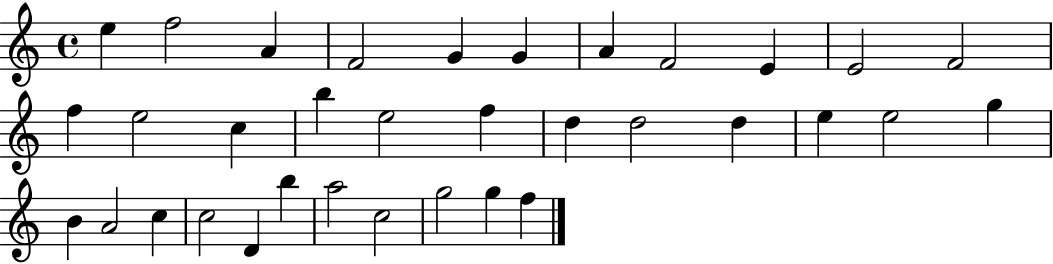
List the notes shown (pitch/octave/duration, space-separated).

E5/q F5/h A4/q F4/h G4/q G4/q A4/q F4/h E4/q E4/h F4/h F5/q E5/h C5/q B5/q E5/h F5/q D5/q D5/h D5/q E5/q E5/h G5/q B4/q A4/h C5/q C5/h D4/q B5/q A5/h C5/h G5/h G5/q F5/q